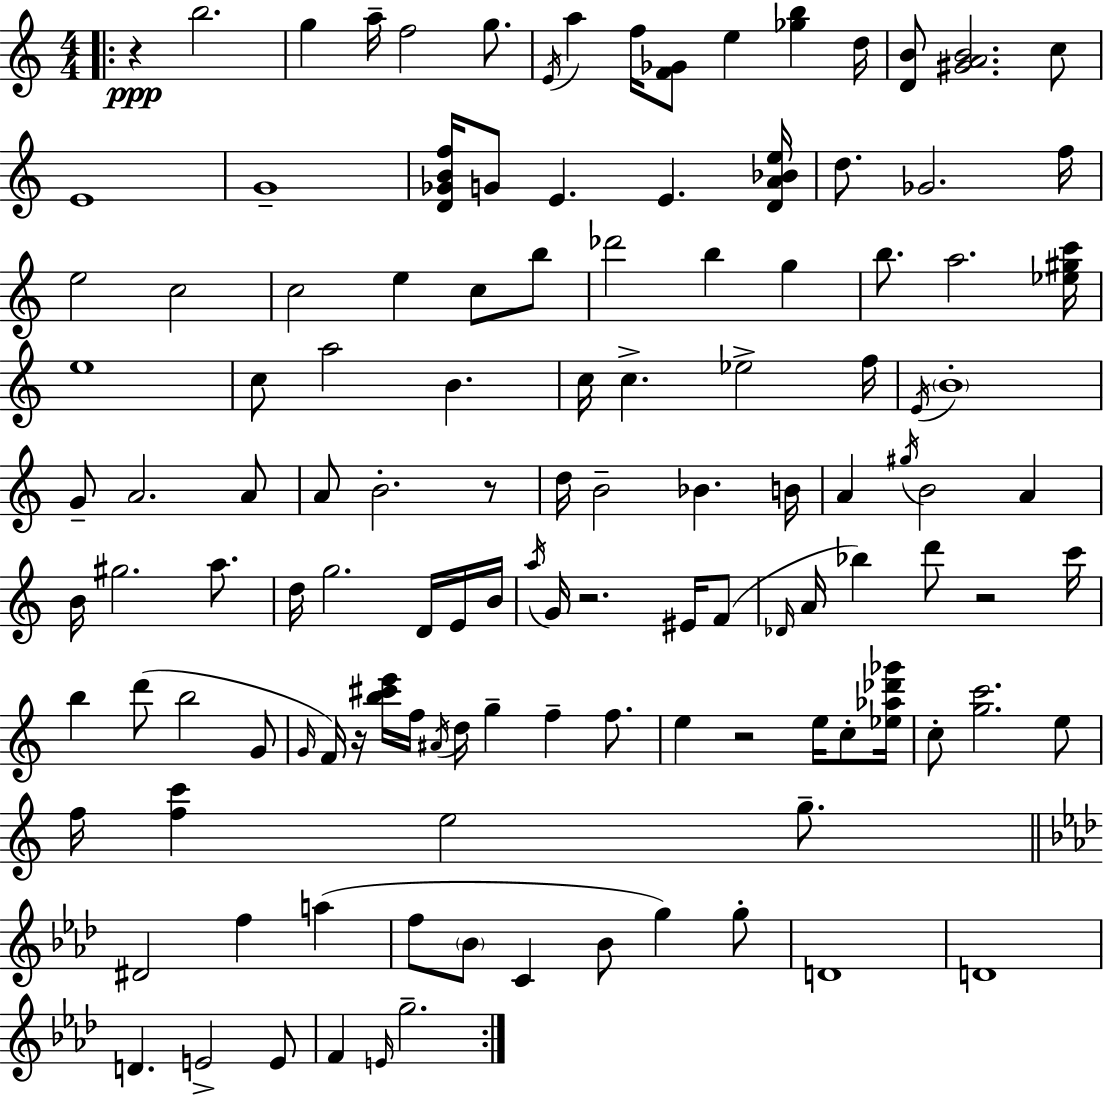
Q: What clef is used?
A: treble